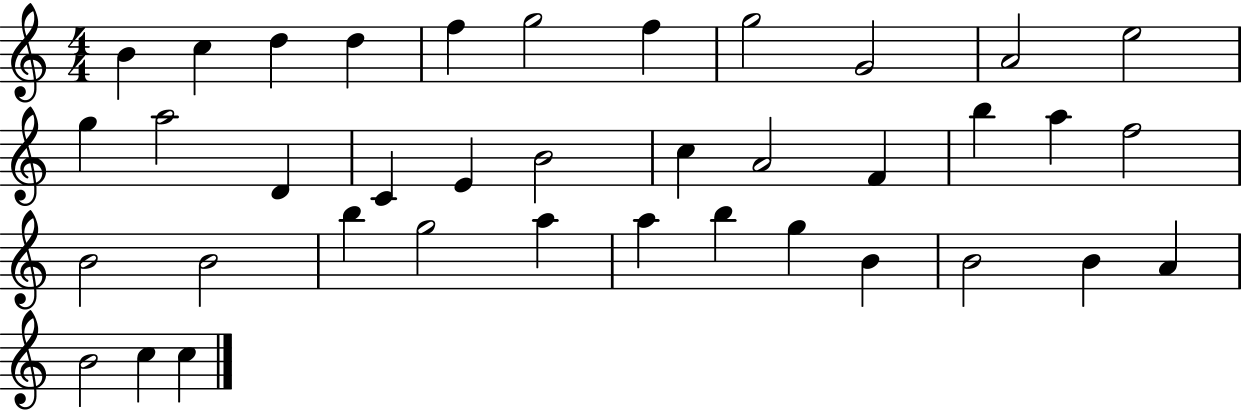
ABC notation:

X:1
T:
M:4/4
L:1/8
K:C
B2 c2 d2 d2 | f2 g4 f2 | g4 G4 | A4 e4 |
g2 a4 D2 | C2 E2 B4 | c2 A4 F2 | b2 a2 f4 |
B4 B4 | b2 g4 a2 | a2 b2 g2 B2 | B4 B2 A2 |
B4 c2 c2 |]